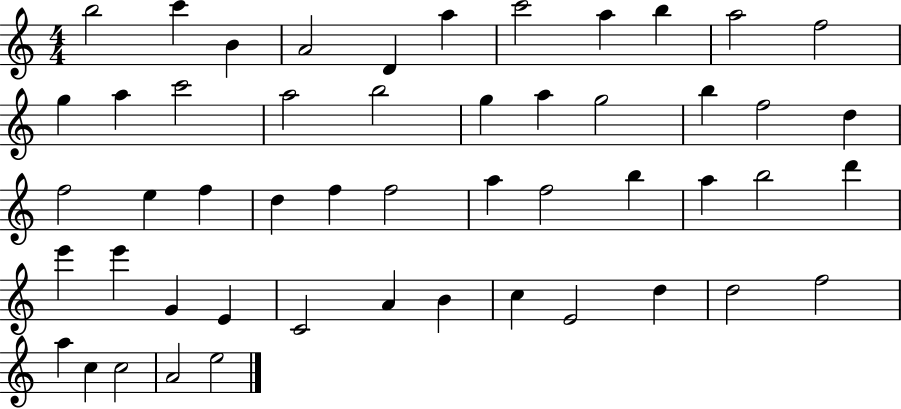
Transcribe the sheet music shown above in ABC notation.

X:1
T:
M:4/4
L:1/8
K:C
b4 c'2 B2 | A4 D2 a2 | c'4 a2 b2 | a4 f4 |
g2 a2 c'4 | a4 b4 | g2 a2 g4 | b2 f4 d2 |
f4 e2 f2 | d2 f2 f4 | a2 f4 b2 | a2 b4 d'2 |
e'2 e'2 G2 E2 | C4 A2 B2 | c2 E4 d2 | d4 f4 |
a2 c2 c4 | A4 e4 |]